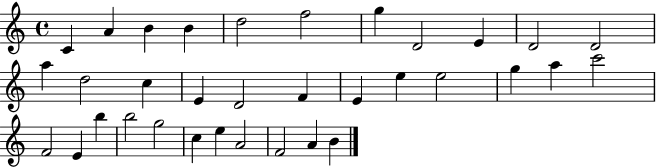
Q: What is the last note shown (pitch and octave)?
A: B4